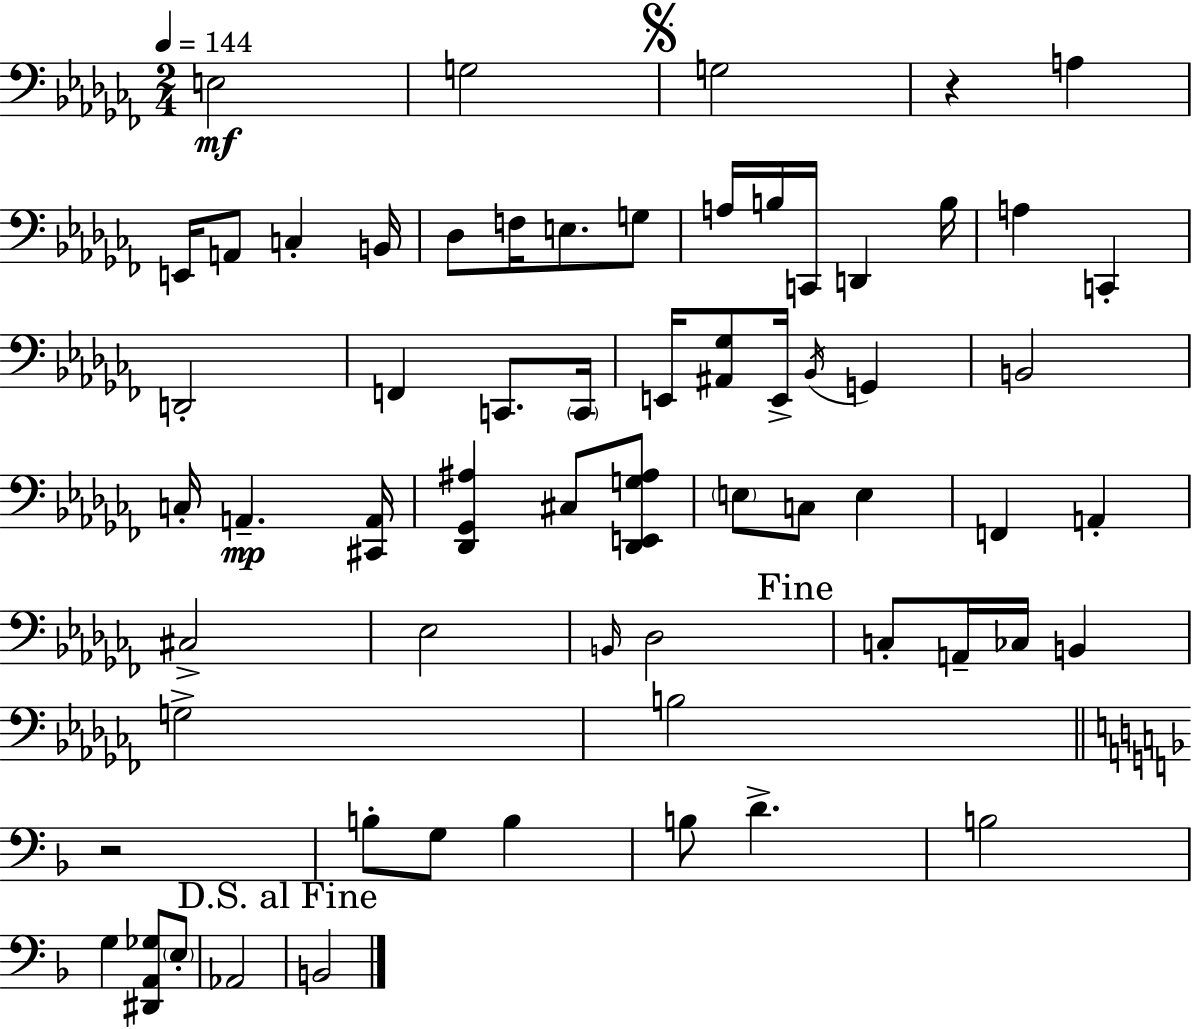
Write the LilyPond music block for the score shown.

{
  \clef bass
  \numericTimeSignature
  \time 2/4
  \key aes \minor
  \tempo 4 = 144
  e2\mf | g2 | \mark \markup { \musicglyph "scripts.segno" } g2 | r4 a4 | \break e,16 a,8 c4-. b,16 | des8 f16 e8. g8 | a16 b16 c,16 d,4 b16 | a4 c,4-. | \break d,2-. | f,4 c,8. \parenthesize c,16 | e,16 <ais, ges>8 e,16-> \acciaccatura { bes,16 } g,4 | b,2 | \break c16-. a,4.--\mp <cis, a,>16 | <des, ges, ais>4 cis8 <des, e, g ais>8 | \parenthesize e8 c8 e4 | f,4 a,4-. | \break cis2-> | ees2 | \grace { b,16 } des2 | \once \override Score.RehearsalMark.break-visibility = #begin-of-line-invisible \once \override Score.RehearsalMark.self-alignment-X = #RIGHT \mark "Fine" c8-. a,16-- ces16 b,4 | \break g2-> | b2 | \bar "||" \break \key f \major r2 | b8-. g8 b4 | b8 d'4.-> | b2 | \break g4 <dis, a, ges>8 \parenthesize e8-. | aes,2 | b,2 | \once \override Score.RehearsalMark.break-visibility = #begin-of-line-invisible \once \override Score.RehearsalMark.self-alignment-X = #RIGHT \mark "D.S. al Fine" \bar "|."
}